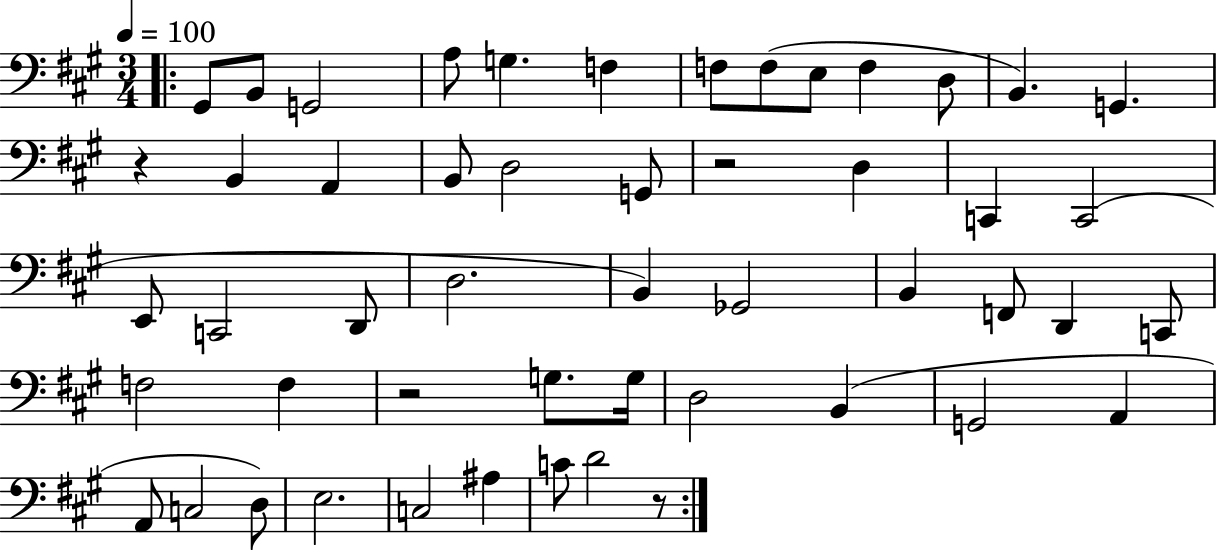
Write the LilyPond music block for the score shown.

{
  \clef bass
  \numericTimeSignature
  \time 3/4
  \key a \major
  \tempo 4 = 100
  \repeat volta 2 { \bar ".|:" gis,8 b,8 g,2 | a8 g4. f4 | f8 f8( e8 f4 d8 | b,4.) g,4. | \break r4 b,4 a,4 | b,8 d2 g,8 | r2 d4 | c,4 c,2( | \break e,8 c,2 d,8 | d2. | b,4) ges,2 | b,4 f,8 d,4 c,8 | \break f2 f4 | r2 g8. g16 | d2 b,4( | g,2 a,4 | \break a,8 c2 d8) | e2. | c2 ais4 | c'8 d'2 r8 | \break }
}